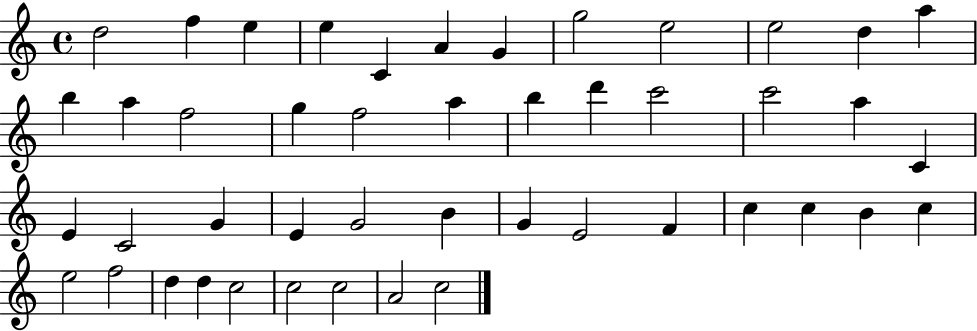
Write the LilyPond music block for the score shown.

{
  \clef treble
  \time 4/4
  \defaultTimeSignature
  \key c \major
  d''2 f''4 e''4 | e''4 c'4 a'4 g'4 | g''2 e''2 | e''2 d''4 a''4 | \break b''4 a''4 f''2 | g''4 f''2 a''4 | b''4 d'''4 c'''2 | c'''2 a''4 c'4 | \break e'4 c'2 g'4 | e'4 g'2 b'4 | g'4 e'2 f'4 | c''4 c''4 b'4 c''4 | \break e''2 f''2 | d''4 d''4 c''2 | c''2 c''2 | a'2 c''2 | \break \bar "|."
}